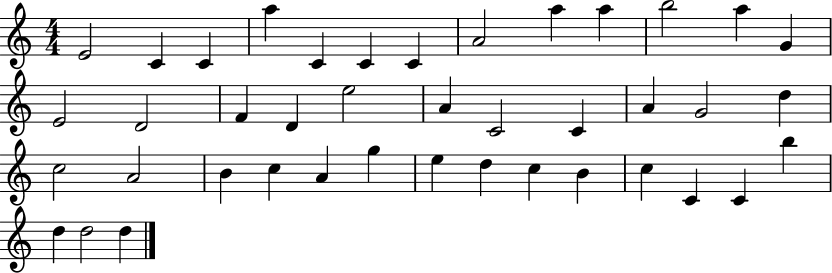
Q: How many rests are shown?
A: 0